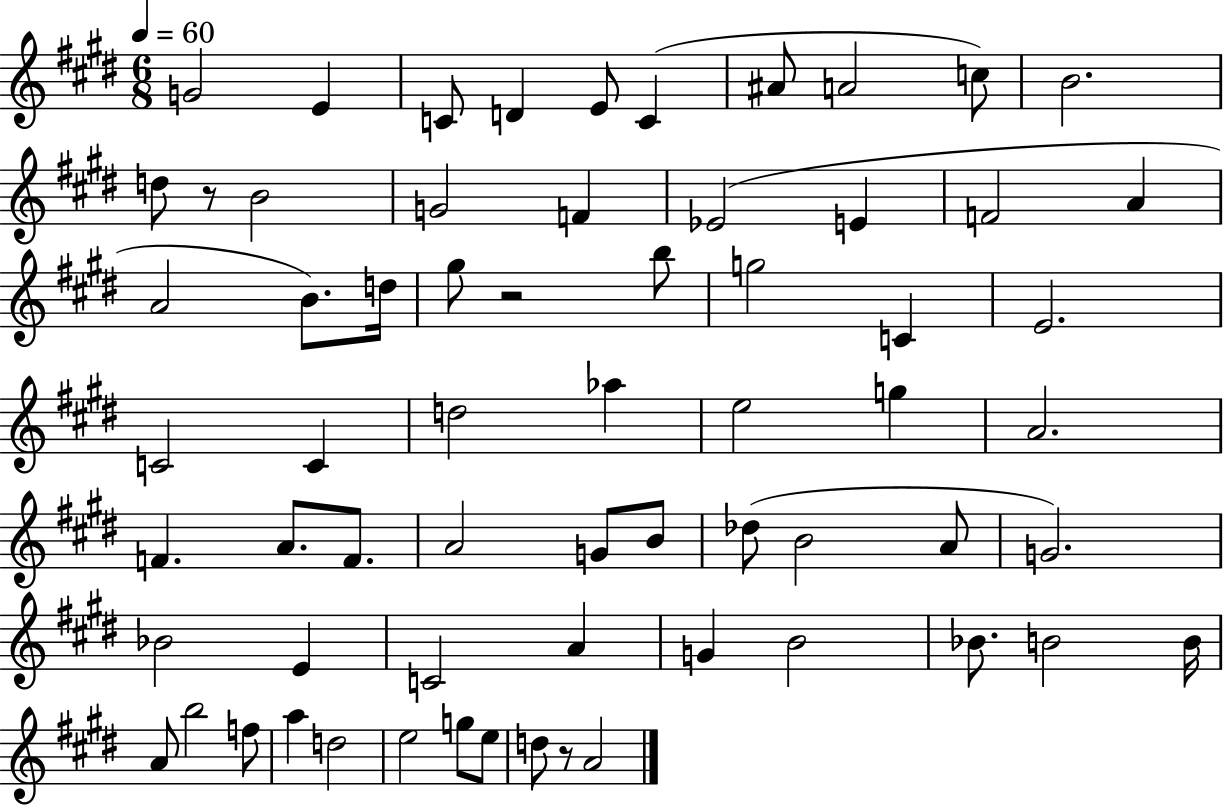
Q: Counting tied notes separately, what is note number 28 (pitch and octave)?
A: C4